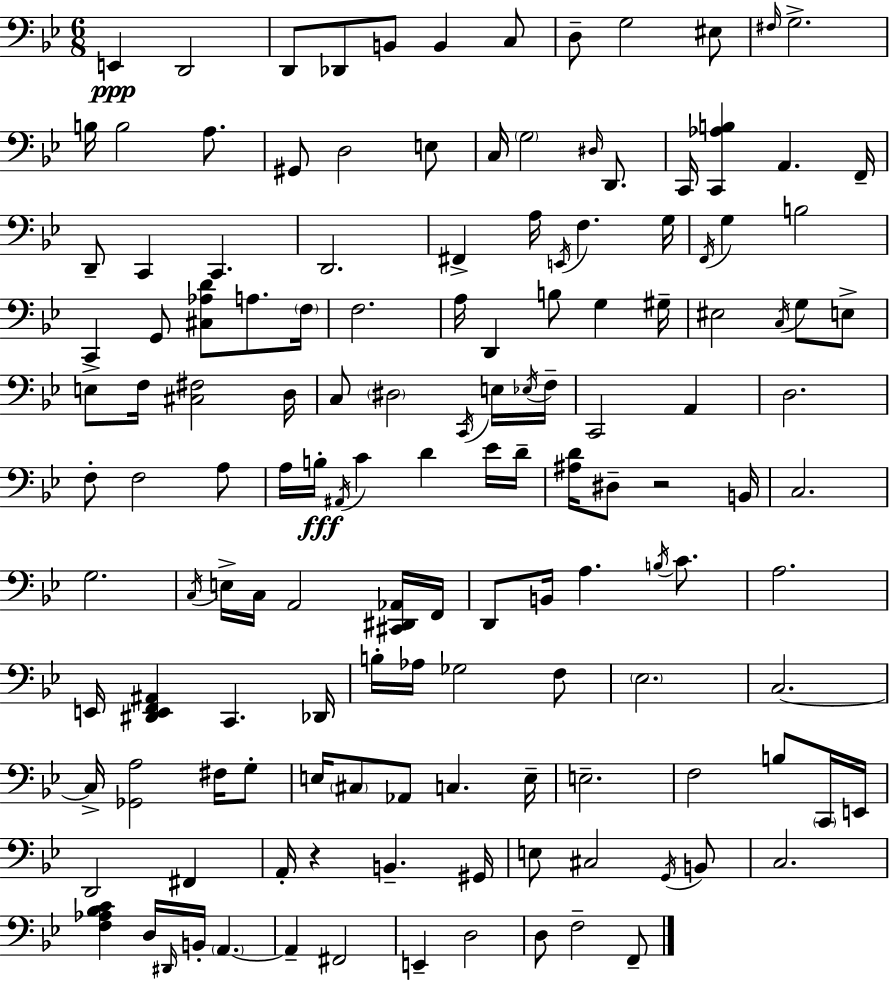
X:1
T:
M:6/8
L:1/8
K:Bb clef=bass
!ppp!=E,,2 D,,4 | D,, _D,, =B,, =B,,2 C, | !tenuto!D, G,4 ^E, | {^F,/2} !accent!G,6 |
=B,/2 =B,4 A,3/2 | ^G,, D,4 =E, | C,/2 G,4 {^D,/2} =D,,3/2 | C,,/2 [C,,_A,=B,]2 =A,,3 !tenuto!F,,/2 |
!tenuto!D,, C,,2 C,,3 | D,,6 | !accent!^F,,2 A,/2 {/=E,,/2} =F,3 G,/2 | {/F,,/2} G,2 =B,4 |
C,,2 G,, [^C,_A,D] =A,3/2 F,/2 | F,6 | A,/2 D,,2 =B, G,2 !tenuto!^G,/2 | ^E,4 {/C,/2} G, !accent!=E, |
!accent!=E, F,/2 [^C,^F,]4 D,/2 | C, ^D,4 {/C,,/2} =E,/2 {/_E,/2} !tenuto!F,/2 | C,,4 A,,2 | D,6 |
.F, F,4 A, | A,/2 !fff!.=B,/2 {/^A,,/2} C2 D2 E/2 !tenuto!D/2 | [^A,D]/2 !tenuto!^D, z4 =B,,/2 | C,6 |
G,6 | {/C,/2} !accent!=E,/2 C,/2 A,,4 [^C,,^D,,_A,,]/2 F,,/2 | D,, =B,,/2 A,3 {/=B,/2} C3/2 | A,6 |
=E,,/2 [^D,,=E,,F,,^A,,]2 C,,3 _D,,/2 | .=B,/2 _A,/2 _G,4 F, | E,6 | C,6- |
!accent!C,/2 [_G,,A,]4 ^F,/2 .=G, | =E,/2 ^C, _A,, =C,3 !tenuto!=E,/2 | !tenuto!=E,6 | F,4 =B, C,,/2 =E,,/2 |
D,,4 ^F,,2 | .A,,/2 z2 !tenuto!=B,,3 ^G,,/2 | =E, ^C,4 {/G,,/2} =B,, | C,6 |
[F,_A,B,C]2 D,/2 {^D,,/2} .=B,,/2 =A,,3- | !tenuto!A,,2 ^F,,4 | !tenuto!=E,,2 D,4 | D, !tenuto!F,4 !tenuto!F,, |]